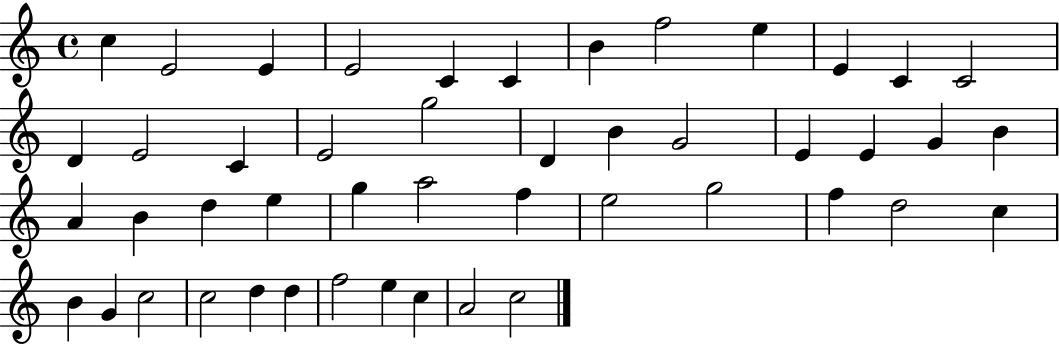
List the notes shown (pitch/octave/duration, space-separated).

C5/q E4/h E4/q E4/h C4/q C4/q B4/q F5/h E5/q E4/q C4/q C4/h D4/q E4/h C4/q E4/h G5/h D4/q B4/q G4/h E4/q E4/q G4/q B4/q A4/q B4/q D5/q E5/q G5/q A5/h F5/q E5/h G5/h F5/q D5/h C5/q B4/q G4/q C5/h C5/h D5/q D5/q F5/h E5/q C5/q A4/h C5/h